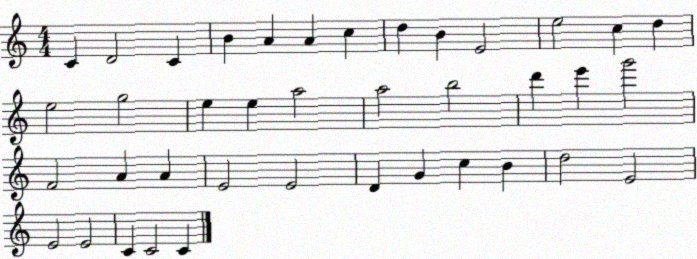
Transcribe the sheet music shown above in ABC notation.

X:1
T:
M:4/4
L:1/8
K:C
C2 D4 C2 | B2 A2 A2 c2 | d2 B2 E4 | e4 c2 d2 |
e4 g4 | e2 e2 a4 | a4 b4 | d'2 e'2 g'4 |
F4 A2 A2 | E4 E4 | D2 G2 c2 B2 | d4 E4 |
E4 E4 | C2 C4 C2 |]